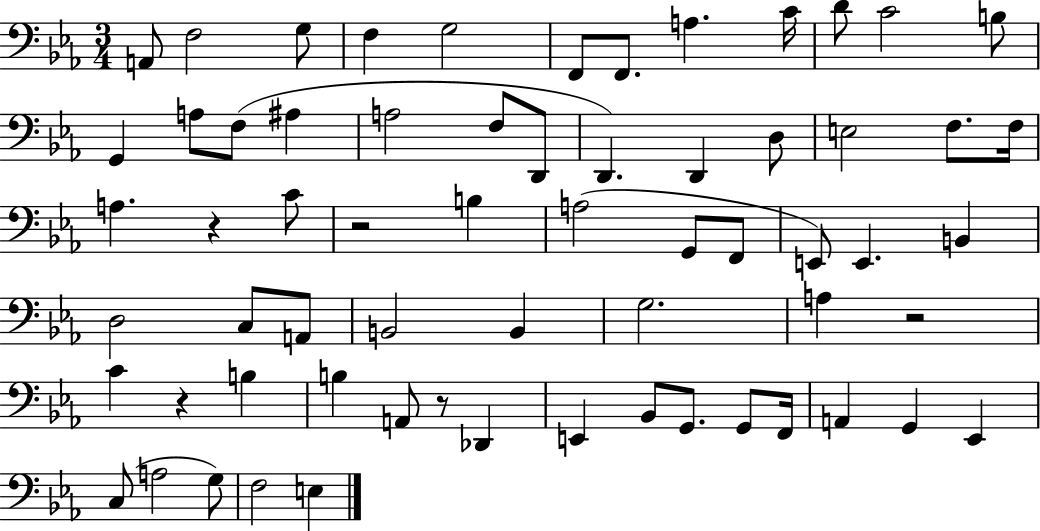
{
  \clef bass
  \numericTimeSignature
  \time 3/4
  \key ees \major
  a,8 f2 g8 | f4 g2 | f,8 f,8. a4. c'16 | d'8 c'2 b8 | \break g,4 a8 f8( ais4 | a2 f8 d,8 | d,4.) d,4 d8 | e2 f8. f16 | \break a4. r4 c'8 | r2 b4 | a2( g,8 f,8 | e,8) e,4. b,4 | \break d2 c8 a,8 | b,2 b,4 | g2. | a4 r2 | \break c'4 r4 b4 | b4 a,8 r8 des,4 | e,4 bes,8 g,8. g,8 f,16 | a,4 g,4 ees,4 | \break c8( a2 g8) | f2 e4 | \bar "|."
}